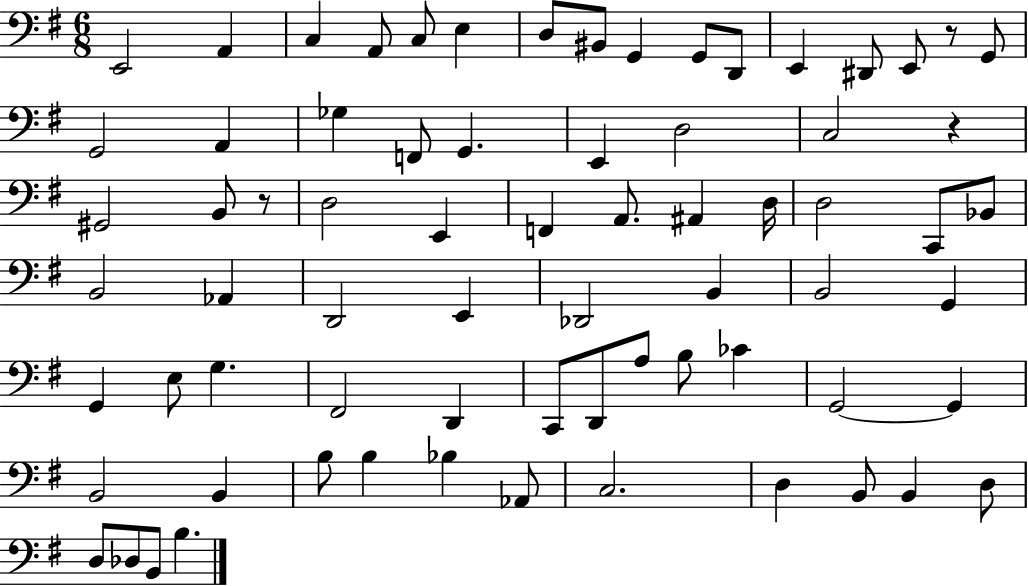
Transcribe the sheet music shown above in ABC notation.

X:1
T:
M:6/8
L:1/8
K:G clef=bass
E,,4 A,,2 | C,2 A,, C, E,2 | D, ^B,, G,,2 G,, D,, | E,,2 ^D,, E,, z G,, |
G,,4 A,,2 | _G,2 =F,, =G,,3 | E,,2 D,4 | C,4 z2 |
^G,,4 B,, z | D,4 E,,2 | =F,,2 A,,3/2 ^A,,2 D,/2 | D,4 C,, _B,, |
B,,4 _A,,2 | D,,4 E,,2 | _D,,4 B,,2 | B,,4 G,,2 |
G,,2 E, G,3 | F,,4 D,,2 | C,, D,, A, B, _C2 | G,,4- G,,2 |
B,,4 B,,2 | B, B,2 _B,2 _A,, | C,6 | D,2 B,, B,,2 D, |
D, _D, B,, B,3 |]